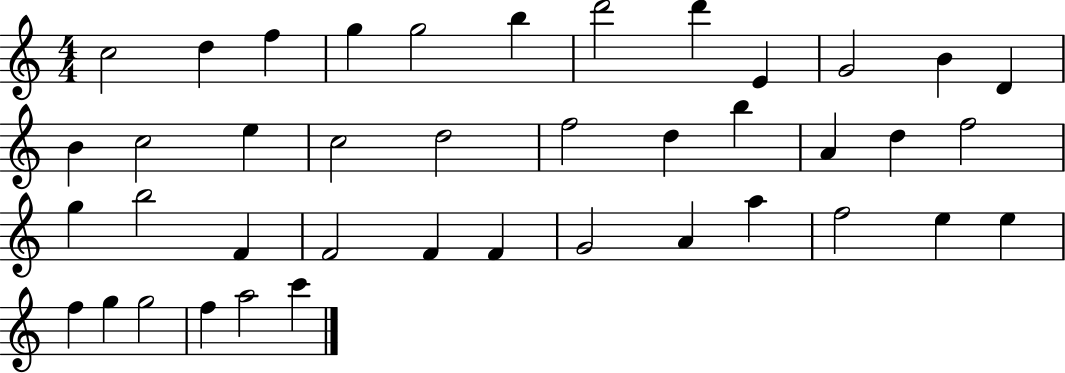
X:1
T:
M:4/4
L:1/8
K:C
c4 d2 f2 | g2 g4 b2 | d'4 d'2 E2 | G4 B2 D2 |
B2 c4 e2 | c4 d4 | f4 d2 b2 | A2 d2 f4 |
g2 b4 F2 | F4 F2 F2 | G4 A2 a2 | f4 e2 e2 |
f2 g2 g4 | f2 a4 c'2 |]